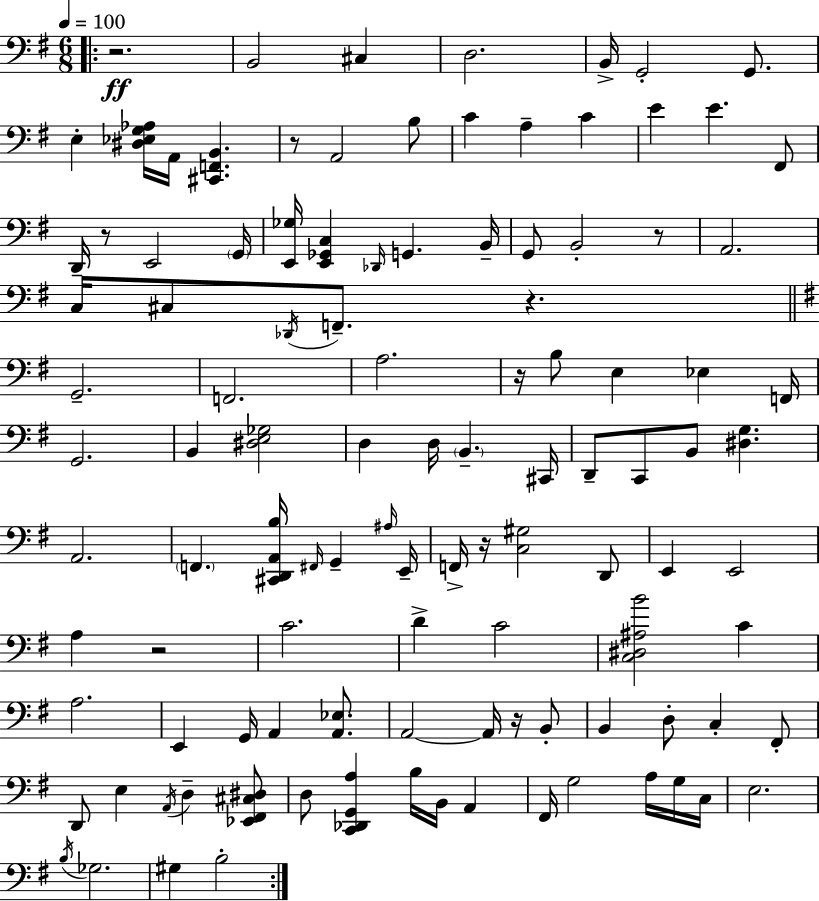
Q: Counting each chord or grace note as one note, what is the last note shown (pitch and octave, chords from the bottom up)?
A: B3